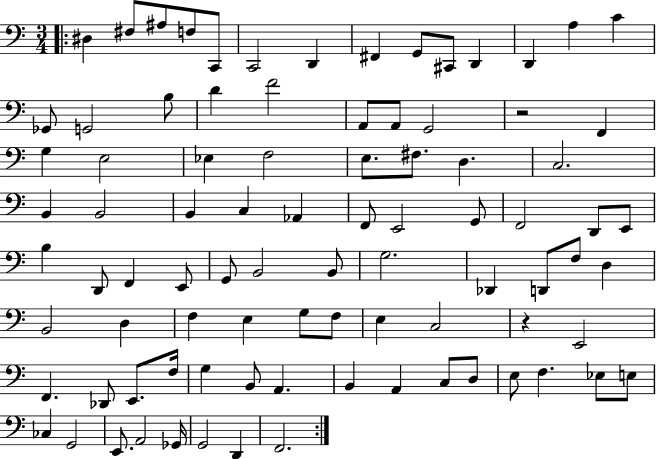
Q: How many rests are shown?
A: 2